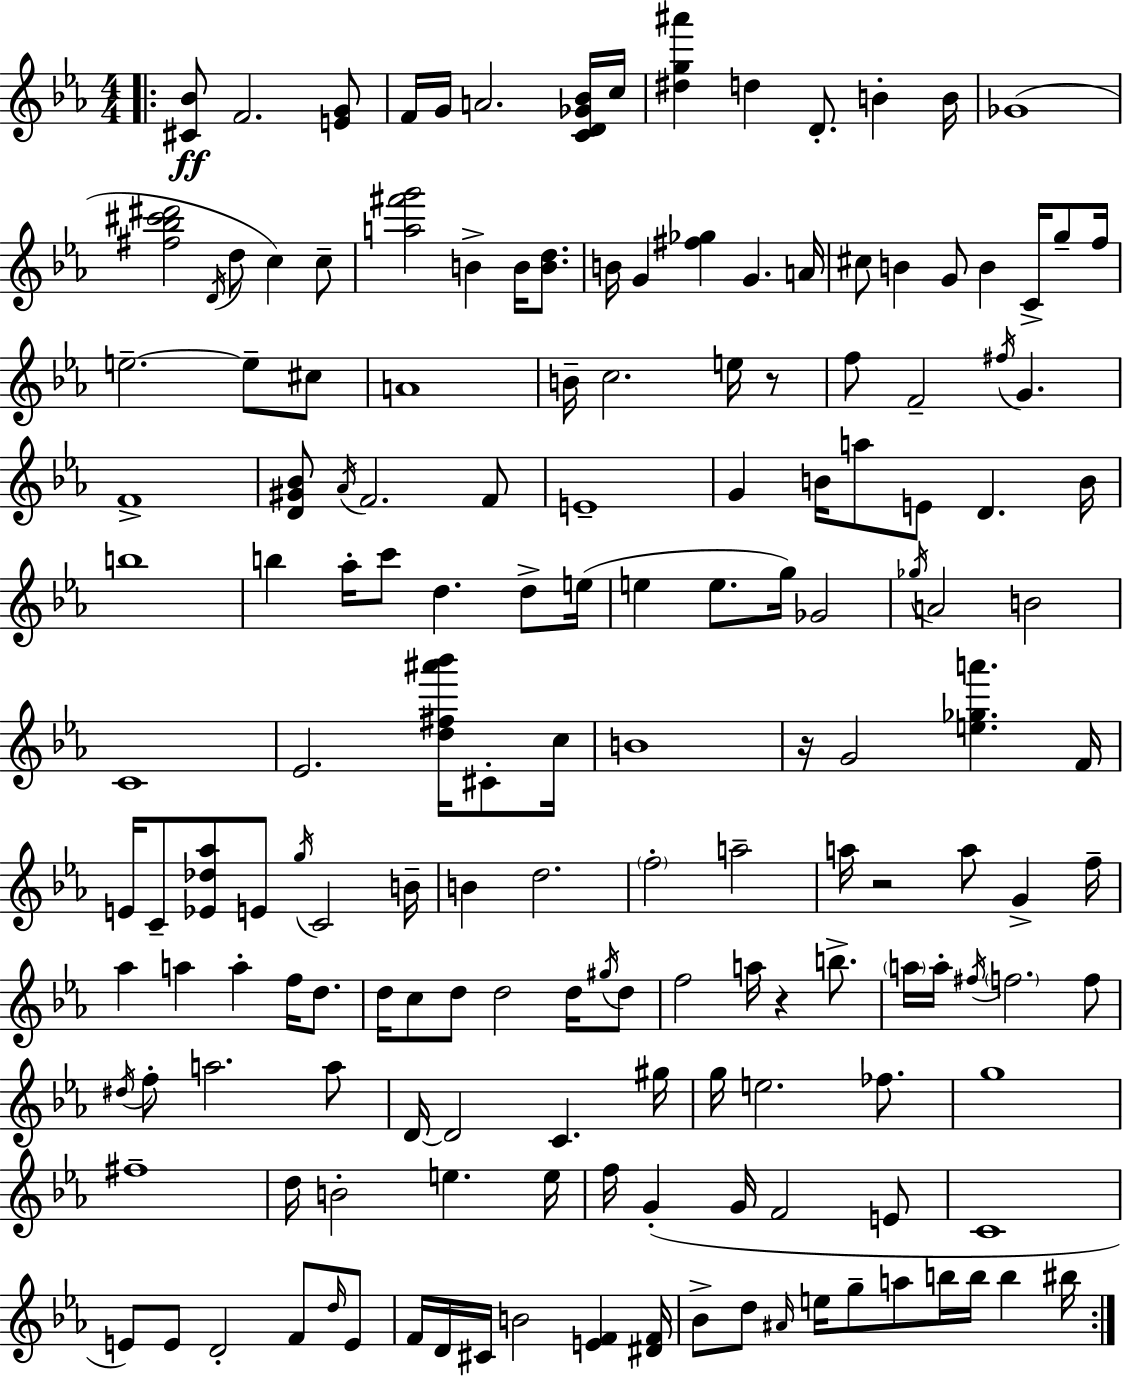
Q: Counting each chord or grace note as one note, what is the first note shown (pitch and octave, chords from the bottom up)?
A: [C#4,Bb4]